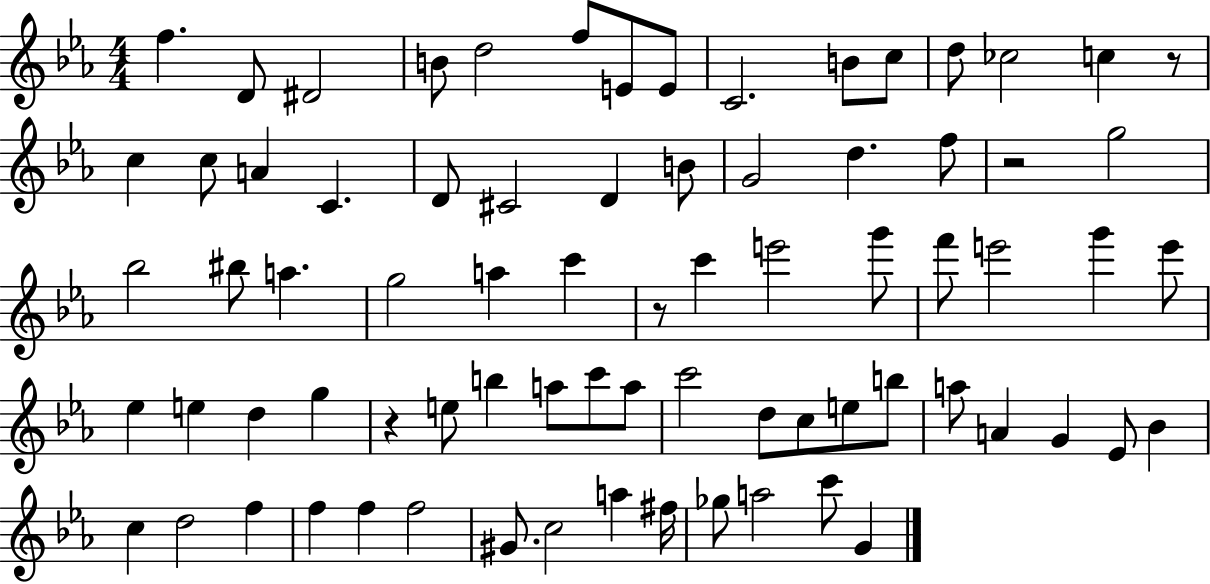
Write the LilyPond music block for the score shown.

{
  \clef treble
  \numericTimeSignature
  \time 4/4
  \key ees \major
  f''4. d'8 dis'2 | b'8 d''2 f''8 e'8 e'8 | c'2. b'8 c''8 | d''8 ces''2 c''4 r8 | \break c''4 c''8 a'4 c'4. | d'8 cis'2 d'4 b'8 | g'2 d''4. f''8 | r2 g''2 | \break bes''2 bis''8 a''4. | g''2 a''4 c'''4 | r8 c'''4 e'''2 g'''8 | f'''8 e'''2 g'''4 e'''8 | \break ees''4 e''4 d''4 g''4 | r4 e''8 b''4 a''8 c'''8 a''8 | c'''2 d''8 c''8 e''8 b''8 | a''8 a'4 g'4 ees'8 bes'4 | \break c''4 d''2 f''4 | f''4 f''4 f''2 | gis'8. c''2 a''4 fis''16 | ges''8 a''2 c'''8 g'4 | \break \bar "|."
}